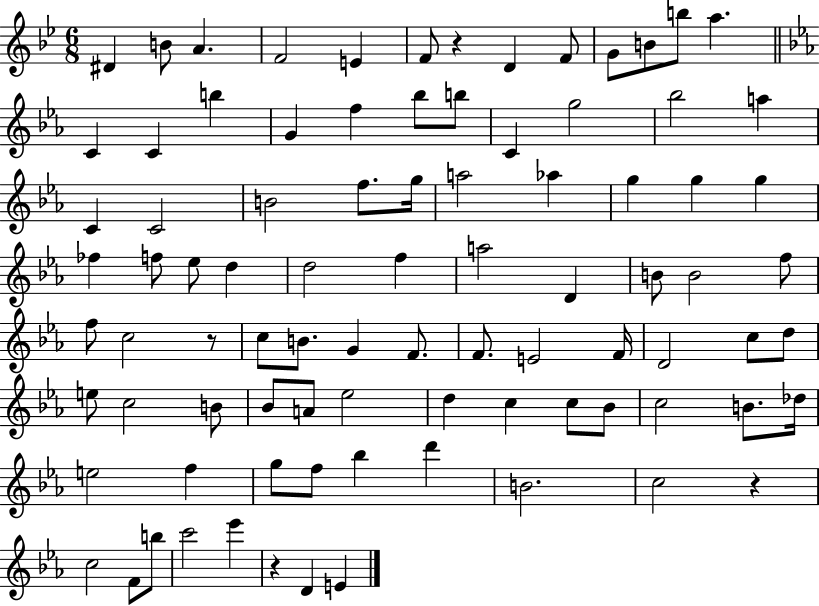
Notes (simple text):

D#4/q B4/e A4/q. F4/h E4/q F4/e R/q D4/q F4/e G4/e B4/e B5/e A5/q. C4/q C4/q B5/q G4/q F5/q Bb5/e B5/e C4/q G5/h Bb5/h A5/q C4/q C4/h B4/h F5/e. G5/s A5/h Ab5/q G5/q G5/q G5/q Fb5/q F5/e Eb5/e D5/q D5/h F5/q A5/h D4/q B4/e B4/h F5/e F5/e C5/h R/e C5/e B4/e. G4/q F4/e. F4/e. E4/h F4/s D4/h C5/e D5/e E5/e C5/h B4/e Bb4/e A4/e Eb5/h D5/q C5/q C5/e Bb4/e C5/h B4/e. Db5/s E5/h F5/q G5/e F5/e Bb5/q D6/q B4/h. C5/h R/q C5/h F4/e B5/e C6/h Eb6/q R/q D4/q E4/q